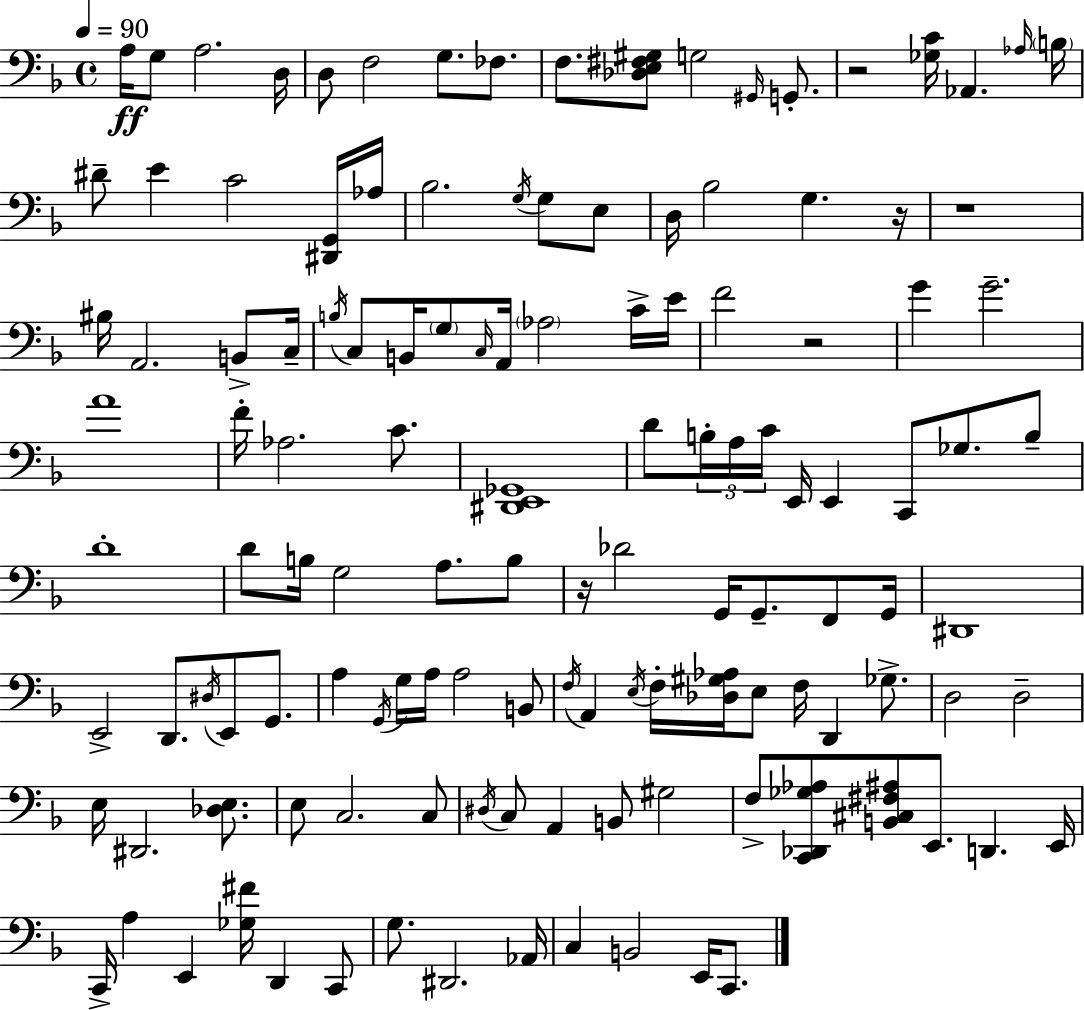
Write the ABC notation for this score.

X:1
T:
M:C
L:1/8
Q:1/4=90
K:F clef=bass
!ff!A,/2 G, A,6 D,/2 | D, F,4 G,3/2 _F,3/2 | F,3/2 [_D,E,^F,^G,] =G,4 {^G,,/2} .=G,,3/2 | z4 [_G,C]/2 _A,,3 {_A,/2} =B,/2 |
!tenuto!^D E2 C4 [^D,,G,,]/2 _A,/2 | B,6 {/G,/2} G, E, | D,/2 B,4 G,3 z/2 | z8 |
^B,/2 A,,6 !accent!=B,, !tenuto!C,/2 | {/=B,/2} C, =B,,/2 G, {C,/2} A,,/2 _A,4 !accent!C/2 E/2 | F4 z4 | G2 !tenuto!G6 |
A8 | .F/2 _A,6 C3/2 | [^D,,E,,_G,,]8 | D (3.=B,/2 A,/2 C/2 E,,/2 E,,2 C,, _G,3/2 !tenuto!=B, |
.D8 | D =B,/2 G,4 A,3/2 =B, | z/2 _D4 G,,/2 !tenuto!G,,3/2 F,, G,,/2 | ^D,,8 |
!accent!E,,4 D,,3/2 {/^D,/2} E,, G,,3/2 | A,2 {/G,,/2} G,/2 A,/2 A,4 =B,, | {/F,/2} A,,2 {/E,/2} .F,/2 [_D,^G,_A,]/2 E, F,/2 =D,,2 !accent!_G,3/2 | D,4 !tenuto!D,4 |
E,/2 ^D,,6 [_D,E,]3/2 | E, C,6 C, | {/^D,/2} C, A,,2 =B,, ^G,4 | !accent!F, [C,,_D,,_G,_A,] [=B,,^C,^F,^A,] E,,3/2 =D,,3 E,,/2 |
!accent!C,,/2 A,2 E,,2 [_G,^F]/2 D,,2 C,, | G,3/2 ^D,,6 _A,,/2 | C,2 =B,,4 E,,/2 C,,3/2 |]